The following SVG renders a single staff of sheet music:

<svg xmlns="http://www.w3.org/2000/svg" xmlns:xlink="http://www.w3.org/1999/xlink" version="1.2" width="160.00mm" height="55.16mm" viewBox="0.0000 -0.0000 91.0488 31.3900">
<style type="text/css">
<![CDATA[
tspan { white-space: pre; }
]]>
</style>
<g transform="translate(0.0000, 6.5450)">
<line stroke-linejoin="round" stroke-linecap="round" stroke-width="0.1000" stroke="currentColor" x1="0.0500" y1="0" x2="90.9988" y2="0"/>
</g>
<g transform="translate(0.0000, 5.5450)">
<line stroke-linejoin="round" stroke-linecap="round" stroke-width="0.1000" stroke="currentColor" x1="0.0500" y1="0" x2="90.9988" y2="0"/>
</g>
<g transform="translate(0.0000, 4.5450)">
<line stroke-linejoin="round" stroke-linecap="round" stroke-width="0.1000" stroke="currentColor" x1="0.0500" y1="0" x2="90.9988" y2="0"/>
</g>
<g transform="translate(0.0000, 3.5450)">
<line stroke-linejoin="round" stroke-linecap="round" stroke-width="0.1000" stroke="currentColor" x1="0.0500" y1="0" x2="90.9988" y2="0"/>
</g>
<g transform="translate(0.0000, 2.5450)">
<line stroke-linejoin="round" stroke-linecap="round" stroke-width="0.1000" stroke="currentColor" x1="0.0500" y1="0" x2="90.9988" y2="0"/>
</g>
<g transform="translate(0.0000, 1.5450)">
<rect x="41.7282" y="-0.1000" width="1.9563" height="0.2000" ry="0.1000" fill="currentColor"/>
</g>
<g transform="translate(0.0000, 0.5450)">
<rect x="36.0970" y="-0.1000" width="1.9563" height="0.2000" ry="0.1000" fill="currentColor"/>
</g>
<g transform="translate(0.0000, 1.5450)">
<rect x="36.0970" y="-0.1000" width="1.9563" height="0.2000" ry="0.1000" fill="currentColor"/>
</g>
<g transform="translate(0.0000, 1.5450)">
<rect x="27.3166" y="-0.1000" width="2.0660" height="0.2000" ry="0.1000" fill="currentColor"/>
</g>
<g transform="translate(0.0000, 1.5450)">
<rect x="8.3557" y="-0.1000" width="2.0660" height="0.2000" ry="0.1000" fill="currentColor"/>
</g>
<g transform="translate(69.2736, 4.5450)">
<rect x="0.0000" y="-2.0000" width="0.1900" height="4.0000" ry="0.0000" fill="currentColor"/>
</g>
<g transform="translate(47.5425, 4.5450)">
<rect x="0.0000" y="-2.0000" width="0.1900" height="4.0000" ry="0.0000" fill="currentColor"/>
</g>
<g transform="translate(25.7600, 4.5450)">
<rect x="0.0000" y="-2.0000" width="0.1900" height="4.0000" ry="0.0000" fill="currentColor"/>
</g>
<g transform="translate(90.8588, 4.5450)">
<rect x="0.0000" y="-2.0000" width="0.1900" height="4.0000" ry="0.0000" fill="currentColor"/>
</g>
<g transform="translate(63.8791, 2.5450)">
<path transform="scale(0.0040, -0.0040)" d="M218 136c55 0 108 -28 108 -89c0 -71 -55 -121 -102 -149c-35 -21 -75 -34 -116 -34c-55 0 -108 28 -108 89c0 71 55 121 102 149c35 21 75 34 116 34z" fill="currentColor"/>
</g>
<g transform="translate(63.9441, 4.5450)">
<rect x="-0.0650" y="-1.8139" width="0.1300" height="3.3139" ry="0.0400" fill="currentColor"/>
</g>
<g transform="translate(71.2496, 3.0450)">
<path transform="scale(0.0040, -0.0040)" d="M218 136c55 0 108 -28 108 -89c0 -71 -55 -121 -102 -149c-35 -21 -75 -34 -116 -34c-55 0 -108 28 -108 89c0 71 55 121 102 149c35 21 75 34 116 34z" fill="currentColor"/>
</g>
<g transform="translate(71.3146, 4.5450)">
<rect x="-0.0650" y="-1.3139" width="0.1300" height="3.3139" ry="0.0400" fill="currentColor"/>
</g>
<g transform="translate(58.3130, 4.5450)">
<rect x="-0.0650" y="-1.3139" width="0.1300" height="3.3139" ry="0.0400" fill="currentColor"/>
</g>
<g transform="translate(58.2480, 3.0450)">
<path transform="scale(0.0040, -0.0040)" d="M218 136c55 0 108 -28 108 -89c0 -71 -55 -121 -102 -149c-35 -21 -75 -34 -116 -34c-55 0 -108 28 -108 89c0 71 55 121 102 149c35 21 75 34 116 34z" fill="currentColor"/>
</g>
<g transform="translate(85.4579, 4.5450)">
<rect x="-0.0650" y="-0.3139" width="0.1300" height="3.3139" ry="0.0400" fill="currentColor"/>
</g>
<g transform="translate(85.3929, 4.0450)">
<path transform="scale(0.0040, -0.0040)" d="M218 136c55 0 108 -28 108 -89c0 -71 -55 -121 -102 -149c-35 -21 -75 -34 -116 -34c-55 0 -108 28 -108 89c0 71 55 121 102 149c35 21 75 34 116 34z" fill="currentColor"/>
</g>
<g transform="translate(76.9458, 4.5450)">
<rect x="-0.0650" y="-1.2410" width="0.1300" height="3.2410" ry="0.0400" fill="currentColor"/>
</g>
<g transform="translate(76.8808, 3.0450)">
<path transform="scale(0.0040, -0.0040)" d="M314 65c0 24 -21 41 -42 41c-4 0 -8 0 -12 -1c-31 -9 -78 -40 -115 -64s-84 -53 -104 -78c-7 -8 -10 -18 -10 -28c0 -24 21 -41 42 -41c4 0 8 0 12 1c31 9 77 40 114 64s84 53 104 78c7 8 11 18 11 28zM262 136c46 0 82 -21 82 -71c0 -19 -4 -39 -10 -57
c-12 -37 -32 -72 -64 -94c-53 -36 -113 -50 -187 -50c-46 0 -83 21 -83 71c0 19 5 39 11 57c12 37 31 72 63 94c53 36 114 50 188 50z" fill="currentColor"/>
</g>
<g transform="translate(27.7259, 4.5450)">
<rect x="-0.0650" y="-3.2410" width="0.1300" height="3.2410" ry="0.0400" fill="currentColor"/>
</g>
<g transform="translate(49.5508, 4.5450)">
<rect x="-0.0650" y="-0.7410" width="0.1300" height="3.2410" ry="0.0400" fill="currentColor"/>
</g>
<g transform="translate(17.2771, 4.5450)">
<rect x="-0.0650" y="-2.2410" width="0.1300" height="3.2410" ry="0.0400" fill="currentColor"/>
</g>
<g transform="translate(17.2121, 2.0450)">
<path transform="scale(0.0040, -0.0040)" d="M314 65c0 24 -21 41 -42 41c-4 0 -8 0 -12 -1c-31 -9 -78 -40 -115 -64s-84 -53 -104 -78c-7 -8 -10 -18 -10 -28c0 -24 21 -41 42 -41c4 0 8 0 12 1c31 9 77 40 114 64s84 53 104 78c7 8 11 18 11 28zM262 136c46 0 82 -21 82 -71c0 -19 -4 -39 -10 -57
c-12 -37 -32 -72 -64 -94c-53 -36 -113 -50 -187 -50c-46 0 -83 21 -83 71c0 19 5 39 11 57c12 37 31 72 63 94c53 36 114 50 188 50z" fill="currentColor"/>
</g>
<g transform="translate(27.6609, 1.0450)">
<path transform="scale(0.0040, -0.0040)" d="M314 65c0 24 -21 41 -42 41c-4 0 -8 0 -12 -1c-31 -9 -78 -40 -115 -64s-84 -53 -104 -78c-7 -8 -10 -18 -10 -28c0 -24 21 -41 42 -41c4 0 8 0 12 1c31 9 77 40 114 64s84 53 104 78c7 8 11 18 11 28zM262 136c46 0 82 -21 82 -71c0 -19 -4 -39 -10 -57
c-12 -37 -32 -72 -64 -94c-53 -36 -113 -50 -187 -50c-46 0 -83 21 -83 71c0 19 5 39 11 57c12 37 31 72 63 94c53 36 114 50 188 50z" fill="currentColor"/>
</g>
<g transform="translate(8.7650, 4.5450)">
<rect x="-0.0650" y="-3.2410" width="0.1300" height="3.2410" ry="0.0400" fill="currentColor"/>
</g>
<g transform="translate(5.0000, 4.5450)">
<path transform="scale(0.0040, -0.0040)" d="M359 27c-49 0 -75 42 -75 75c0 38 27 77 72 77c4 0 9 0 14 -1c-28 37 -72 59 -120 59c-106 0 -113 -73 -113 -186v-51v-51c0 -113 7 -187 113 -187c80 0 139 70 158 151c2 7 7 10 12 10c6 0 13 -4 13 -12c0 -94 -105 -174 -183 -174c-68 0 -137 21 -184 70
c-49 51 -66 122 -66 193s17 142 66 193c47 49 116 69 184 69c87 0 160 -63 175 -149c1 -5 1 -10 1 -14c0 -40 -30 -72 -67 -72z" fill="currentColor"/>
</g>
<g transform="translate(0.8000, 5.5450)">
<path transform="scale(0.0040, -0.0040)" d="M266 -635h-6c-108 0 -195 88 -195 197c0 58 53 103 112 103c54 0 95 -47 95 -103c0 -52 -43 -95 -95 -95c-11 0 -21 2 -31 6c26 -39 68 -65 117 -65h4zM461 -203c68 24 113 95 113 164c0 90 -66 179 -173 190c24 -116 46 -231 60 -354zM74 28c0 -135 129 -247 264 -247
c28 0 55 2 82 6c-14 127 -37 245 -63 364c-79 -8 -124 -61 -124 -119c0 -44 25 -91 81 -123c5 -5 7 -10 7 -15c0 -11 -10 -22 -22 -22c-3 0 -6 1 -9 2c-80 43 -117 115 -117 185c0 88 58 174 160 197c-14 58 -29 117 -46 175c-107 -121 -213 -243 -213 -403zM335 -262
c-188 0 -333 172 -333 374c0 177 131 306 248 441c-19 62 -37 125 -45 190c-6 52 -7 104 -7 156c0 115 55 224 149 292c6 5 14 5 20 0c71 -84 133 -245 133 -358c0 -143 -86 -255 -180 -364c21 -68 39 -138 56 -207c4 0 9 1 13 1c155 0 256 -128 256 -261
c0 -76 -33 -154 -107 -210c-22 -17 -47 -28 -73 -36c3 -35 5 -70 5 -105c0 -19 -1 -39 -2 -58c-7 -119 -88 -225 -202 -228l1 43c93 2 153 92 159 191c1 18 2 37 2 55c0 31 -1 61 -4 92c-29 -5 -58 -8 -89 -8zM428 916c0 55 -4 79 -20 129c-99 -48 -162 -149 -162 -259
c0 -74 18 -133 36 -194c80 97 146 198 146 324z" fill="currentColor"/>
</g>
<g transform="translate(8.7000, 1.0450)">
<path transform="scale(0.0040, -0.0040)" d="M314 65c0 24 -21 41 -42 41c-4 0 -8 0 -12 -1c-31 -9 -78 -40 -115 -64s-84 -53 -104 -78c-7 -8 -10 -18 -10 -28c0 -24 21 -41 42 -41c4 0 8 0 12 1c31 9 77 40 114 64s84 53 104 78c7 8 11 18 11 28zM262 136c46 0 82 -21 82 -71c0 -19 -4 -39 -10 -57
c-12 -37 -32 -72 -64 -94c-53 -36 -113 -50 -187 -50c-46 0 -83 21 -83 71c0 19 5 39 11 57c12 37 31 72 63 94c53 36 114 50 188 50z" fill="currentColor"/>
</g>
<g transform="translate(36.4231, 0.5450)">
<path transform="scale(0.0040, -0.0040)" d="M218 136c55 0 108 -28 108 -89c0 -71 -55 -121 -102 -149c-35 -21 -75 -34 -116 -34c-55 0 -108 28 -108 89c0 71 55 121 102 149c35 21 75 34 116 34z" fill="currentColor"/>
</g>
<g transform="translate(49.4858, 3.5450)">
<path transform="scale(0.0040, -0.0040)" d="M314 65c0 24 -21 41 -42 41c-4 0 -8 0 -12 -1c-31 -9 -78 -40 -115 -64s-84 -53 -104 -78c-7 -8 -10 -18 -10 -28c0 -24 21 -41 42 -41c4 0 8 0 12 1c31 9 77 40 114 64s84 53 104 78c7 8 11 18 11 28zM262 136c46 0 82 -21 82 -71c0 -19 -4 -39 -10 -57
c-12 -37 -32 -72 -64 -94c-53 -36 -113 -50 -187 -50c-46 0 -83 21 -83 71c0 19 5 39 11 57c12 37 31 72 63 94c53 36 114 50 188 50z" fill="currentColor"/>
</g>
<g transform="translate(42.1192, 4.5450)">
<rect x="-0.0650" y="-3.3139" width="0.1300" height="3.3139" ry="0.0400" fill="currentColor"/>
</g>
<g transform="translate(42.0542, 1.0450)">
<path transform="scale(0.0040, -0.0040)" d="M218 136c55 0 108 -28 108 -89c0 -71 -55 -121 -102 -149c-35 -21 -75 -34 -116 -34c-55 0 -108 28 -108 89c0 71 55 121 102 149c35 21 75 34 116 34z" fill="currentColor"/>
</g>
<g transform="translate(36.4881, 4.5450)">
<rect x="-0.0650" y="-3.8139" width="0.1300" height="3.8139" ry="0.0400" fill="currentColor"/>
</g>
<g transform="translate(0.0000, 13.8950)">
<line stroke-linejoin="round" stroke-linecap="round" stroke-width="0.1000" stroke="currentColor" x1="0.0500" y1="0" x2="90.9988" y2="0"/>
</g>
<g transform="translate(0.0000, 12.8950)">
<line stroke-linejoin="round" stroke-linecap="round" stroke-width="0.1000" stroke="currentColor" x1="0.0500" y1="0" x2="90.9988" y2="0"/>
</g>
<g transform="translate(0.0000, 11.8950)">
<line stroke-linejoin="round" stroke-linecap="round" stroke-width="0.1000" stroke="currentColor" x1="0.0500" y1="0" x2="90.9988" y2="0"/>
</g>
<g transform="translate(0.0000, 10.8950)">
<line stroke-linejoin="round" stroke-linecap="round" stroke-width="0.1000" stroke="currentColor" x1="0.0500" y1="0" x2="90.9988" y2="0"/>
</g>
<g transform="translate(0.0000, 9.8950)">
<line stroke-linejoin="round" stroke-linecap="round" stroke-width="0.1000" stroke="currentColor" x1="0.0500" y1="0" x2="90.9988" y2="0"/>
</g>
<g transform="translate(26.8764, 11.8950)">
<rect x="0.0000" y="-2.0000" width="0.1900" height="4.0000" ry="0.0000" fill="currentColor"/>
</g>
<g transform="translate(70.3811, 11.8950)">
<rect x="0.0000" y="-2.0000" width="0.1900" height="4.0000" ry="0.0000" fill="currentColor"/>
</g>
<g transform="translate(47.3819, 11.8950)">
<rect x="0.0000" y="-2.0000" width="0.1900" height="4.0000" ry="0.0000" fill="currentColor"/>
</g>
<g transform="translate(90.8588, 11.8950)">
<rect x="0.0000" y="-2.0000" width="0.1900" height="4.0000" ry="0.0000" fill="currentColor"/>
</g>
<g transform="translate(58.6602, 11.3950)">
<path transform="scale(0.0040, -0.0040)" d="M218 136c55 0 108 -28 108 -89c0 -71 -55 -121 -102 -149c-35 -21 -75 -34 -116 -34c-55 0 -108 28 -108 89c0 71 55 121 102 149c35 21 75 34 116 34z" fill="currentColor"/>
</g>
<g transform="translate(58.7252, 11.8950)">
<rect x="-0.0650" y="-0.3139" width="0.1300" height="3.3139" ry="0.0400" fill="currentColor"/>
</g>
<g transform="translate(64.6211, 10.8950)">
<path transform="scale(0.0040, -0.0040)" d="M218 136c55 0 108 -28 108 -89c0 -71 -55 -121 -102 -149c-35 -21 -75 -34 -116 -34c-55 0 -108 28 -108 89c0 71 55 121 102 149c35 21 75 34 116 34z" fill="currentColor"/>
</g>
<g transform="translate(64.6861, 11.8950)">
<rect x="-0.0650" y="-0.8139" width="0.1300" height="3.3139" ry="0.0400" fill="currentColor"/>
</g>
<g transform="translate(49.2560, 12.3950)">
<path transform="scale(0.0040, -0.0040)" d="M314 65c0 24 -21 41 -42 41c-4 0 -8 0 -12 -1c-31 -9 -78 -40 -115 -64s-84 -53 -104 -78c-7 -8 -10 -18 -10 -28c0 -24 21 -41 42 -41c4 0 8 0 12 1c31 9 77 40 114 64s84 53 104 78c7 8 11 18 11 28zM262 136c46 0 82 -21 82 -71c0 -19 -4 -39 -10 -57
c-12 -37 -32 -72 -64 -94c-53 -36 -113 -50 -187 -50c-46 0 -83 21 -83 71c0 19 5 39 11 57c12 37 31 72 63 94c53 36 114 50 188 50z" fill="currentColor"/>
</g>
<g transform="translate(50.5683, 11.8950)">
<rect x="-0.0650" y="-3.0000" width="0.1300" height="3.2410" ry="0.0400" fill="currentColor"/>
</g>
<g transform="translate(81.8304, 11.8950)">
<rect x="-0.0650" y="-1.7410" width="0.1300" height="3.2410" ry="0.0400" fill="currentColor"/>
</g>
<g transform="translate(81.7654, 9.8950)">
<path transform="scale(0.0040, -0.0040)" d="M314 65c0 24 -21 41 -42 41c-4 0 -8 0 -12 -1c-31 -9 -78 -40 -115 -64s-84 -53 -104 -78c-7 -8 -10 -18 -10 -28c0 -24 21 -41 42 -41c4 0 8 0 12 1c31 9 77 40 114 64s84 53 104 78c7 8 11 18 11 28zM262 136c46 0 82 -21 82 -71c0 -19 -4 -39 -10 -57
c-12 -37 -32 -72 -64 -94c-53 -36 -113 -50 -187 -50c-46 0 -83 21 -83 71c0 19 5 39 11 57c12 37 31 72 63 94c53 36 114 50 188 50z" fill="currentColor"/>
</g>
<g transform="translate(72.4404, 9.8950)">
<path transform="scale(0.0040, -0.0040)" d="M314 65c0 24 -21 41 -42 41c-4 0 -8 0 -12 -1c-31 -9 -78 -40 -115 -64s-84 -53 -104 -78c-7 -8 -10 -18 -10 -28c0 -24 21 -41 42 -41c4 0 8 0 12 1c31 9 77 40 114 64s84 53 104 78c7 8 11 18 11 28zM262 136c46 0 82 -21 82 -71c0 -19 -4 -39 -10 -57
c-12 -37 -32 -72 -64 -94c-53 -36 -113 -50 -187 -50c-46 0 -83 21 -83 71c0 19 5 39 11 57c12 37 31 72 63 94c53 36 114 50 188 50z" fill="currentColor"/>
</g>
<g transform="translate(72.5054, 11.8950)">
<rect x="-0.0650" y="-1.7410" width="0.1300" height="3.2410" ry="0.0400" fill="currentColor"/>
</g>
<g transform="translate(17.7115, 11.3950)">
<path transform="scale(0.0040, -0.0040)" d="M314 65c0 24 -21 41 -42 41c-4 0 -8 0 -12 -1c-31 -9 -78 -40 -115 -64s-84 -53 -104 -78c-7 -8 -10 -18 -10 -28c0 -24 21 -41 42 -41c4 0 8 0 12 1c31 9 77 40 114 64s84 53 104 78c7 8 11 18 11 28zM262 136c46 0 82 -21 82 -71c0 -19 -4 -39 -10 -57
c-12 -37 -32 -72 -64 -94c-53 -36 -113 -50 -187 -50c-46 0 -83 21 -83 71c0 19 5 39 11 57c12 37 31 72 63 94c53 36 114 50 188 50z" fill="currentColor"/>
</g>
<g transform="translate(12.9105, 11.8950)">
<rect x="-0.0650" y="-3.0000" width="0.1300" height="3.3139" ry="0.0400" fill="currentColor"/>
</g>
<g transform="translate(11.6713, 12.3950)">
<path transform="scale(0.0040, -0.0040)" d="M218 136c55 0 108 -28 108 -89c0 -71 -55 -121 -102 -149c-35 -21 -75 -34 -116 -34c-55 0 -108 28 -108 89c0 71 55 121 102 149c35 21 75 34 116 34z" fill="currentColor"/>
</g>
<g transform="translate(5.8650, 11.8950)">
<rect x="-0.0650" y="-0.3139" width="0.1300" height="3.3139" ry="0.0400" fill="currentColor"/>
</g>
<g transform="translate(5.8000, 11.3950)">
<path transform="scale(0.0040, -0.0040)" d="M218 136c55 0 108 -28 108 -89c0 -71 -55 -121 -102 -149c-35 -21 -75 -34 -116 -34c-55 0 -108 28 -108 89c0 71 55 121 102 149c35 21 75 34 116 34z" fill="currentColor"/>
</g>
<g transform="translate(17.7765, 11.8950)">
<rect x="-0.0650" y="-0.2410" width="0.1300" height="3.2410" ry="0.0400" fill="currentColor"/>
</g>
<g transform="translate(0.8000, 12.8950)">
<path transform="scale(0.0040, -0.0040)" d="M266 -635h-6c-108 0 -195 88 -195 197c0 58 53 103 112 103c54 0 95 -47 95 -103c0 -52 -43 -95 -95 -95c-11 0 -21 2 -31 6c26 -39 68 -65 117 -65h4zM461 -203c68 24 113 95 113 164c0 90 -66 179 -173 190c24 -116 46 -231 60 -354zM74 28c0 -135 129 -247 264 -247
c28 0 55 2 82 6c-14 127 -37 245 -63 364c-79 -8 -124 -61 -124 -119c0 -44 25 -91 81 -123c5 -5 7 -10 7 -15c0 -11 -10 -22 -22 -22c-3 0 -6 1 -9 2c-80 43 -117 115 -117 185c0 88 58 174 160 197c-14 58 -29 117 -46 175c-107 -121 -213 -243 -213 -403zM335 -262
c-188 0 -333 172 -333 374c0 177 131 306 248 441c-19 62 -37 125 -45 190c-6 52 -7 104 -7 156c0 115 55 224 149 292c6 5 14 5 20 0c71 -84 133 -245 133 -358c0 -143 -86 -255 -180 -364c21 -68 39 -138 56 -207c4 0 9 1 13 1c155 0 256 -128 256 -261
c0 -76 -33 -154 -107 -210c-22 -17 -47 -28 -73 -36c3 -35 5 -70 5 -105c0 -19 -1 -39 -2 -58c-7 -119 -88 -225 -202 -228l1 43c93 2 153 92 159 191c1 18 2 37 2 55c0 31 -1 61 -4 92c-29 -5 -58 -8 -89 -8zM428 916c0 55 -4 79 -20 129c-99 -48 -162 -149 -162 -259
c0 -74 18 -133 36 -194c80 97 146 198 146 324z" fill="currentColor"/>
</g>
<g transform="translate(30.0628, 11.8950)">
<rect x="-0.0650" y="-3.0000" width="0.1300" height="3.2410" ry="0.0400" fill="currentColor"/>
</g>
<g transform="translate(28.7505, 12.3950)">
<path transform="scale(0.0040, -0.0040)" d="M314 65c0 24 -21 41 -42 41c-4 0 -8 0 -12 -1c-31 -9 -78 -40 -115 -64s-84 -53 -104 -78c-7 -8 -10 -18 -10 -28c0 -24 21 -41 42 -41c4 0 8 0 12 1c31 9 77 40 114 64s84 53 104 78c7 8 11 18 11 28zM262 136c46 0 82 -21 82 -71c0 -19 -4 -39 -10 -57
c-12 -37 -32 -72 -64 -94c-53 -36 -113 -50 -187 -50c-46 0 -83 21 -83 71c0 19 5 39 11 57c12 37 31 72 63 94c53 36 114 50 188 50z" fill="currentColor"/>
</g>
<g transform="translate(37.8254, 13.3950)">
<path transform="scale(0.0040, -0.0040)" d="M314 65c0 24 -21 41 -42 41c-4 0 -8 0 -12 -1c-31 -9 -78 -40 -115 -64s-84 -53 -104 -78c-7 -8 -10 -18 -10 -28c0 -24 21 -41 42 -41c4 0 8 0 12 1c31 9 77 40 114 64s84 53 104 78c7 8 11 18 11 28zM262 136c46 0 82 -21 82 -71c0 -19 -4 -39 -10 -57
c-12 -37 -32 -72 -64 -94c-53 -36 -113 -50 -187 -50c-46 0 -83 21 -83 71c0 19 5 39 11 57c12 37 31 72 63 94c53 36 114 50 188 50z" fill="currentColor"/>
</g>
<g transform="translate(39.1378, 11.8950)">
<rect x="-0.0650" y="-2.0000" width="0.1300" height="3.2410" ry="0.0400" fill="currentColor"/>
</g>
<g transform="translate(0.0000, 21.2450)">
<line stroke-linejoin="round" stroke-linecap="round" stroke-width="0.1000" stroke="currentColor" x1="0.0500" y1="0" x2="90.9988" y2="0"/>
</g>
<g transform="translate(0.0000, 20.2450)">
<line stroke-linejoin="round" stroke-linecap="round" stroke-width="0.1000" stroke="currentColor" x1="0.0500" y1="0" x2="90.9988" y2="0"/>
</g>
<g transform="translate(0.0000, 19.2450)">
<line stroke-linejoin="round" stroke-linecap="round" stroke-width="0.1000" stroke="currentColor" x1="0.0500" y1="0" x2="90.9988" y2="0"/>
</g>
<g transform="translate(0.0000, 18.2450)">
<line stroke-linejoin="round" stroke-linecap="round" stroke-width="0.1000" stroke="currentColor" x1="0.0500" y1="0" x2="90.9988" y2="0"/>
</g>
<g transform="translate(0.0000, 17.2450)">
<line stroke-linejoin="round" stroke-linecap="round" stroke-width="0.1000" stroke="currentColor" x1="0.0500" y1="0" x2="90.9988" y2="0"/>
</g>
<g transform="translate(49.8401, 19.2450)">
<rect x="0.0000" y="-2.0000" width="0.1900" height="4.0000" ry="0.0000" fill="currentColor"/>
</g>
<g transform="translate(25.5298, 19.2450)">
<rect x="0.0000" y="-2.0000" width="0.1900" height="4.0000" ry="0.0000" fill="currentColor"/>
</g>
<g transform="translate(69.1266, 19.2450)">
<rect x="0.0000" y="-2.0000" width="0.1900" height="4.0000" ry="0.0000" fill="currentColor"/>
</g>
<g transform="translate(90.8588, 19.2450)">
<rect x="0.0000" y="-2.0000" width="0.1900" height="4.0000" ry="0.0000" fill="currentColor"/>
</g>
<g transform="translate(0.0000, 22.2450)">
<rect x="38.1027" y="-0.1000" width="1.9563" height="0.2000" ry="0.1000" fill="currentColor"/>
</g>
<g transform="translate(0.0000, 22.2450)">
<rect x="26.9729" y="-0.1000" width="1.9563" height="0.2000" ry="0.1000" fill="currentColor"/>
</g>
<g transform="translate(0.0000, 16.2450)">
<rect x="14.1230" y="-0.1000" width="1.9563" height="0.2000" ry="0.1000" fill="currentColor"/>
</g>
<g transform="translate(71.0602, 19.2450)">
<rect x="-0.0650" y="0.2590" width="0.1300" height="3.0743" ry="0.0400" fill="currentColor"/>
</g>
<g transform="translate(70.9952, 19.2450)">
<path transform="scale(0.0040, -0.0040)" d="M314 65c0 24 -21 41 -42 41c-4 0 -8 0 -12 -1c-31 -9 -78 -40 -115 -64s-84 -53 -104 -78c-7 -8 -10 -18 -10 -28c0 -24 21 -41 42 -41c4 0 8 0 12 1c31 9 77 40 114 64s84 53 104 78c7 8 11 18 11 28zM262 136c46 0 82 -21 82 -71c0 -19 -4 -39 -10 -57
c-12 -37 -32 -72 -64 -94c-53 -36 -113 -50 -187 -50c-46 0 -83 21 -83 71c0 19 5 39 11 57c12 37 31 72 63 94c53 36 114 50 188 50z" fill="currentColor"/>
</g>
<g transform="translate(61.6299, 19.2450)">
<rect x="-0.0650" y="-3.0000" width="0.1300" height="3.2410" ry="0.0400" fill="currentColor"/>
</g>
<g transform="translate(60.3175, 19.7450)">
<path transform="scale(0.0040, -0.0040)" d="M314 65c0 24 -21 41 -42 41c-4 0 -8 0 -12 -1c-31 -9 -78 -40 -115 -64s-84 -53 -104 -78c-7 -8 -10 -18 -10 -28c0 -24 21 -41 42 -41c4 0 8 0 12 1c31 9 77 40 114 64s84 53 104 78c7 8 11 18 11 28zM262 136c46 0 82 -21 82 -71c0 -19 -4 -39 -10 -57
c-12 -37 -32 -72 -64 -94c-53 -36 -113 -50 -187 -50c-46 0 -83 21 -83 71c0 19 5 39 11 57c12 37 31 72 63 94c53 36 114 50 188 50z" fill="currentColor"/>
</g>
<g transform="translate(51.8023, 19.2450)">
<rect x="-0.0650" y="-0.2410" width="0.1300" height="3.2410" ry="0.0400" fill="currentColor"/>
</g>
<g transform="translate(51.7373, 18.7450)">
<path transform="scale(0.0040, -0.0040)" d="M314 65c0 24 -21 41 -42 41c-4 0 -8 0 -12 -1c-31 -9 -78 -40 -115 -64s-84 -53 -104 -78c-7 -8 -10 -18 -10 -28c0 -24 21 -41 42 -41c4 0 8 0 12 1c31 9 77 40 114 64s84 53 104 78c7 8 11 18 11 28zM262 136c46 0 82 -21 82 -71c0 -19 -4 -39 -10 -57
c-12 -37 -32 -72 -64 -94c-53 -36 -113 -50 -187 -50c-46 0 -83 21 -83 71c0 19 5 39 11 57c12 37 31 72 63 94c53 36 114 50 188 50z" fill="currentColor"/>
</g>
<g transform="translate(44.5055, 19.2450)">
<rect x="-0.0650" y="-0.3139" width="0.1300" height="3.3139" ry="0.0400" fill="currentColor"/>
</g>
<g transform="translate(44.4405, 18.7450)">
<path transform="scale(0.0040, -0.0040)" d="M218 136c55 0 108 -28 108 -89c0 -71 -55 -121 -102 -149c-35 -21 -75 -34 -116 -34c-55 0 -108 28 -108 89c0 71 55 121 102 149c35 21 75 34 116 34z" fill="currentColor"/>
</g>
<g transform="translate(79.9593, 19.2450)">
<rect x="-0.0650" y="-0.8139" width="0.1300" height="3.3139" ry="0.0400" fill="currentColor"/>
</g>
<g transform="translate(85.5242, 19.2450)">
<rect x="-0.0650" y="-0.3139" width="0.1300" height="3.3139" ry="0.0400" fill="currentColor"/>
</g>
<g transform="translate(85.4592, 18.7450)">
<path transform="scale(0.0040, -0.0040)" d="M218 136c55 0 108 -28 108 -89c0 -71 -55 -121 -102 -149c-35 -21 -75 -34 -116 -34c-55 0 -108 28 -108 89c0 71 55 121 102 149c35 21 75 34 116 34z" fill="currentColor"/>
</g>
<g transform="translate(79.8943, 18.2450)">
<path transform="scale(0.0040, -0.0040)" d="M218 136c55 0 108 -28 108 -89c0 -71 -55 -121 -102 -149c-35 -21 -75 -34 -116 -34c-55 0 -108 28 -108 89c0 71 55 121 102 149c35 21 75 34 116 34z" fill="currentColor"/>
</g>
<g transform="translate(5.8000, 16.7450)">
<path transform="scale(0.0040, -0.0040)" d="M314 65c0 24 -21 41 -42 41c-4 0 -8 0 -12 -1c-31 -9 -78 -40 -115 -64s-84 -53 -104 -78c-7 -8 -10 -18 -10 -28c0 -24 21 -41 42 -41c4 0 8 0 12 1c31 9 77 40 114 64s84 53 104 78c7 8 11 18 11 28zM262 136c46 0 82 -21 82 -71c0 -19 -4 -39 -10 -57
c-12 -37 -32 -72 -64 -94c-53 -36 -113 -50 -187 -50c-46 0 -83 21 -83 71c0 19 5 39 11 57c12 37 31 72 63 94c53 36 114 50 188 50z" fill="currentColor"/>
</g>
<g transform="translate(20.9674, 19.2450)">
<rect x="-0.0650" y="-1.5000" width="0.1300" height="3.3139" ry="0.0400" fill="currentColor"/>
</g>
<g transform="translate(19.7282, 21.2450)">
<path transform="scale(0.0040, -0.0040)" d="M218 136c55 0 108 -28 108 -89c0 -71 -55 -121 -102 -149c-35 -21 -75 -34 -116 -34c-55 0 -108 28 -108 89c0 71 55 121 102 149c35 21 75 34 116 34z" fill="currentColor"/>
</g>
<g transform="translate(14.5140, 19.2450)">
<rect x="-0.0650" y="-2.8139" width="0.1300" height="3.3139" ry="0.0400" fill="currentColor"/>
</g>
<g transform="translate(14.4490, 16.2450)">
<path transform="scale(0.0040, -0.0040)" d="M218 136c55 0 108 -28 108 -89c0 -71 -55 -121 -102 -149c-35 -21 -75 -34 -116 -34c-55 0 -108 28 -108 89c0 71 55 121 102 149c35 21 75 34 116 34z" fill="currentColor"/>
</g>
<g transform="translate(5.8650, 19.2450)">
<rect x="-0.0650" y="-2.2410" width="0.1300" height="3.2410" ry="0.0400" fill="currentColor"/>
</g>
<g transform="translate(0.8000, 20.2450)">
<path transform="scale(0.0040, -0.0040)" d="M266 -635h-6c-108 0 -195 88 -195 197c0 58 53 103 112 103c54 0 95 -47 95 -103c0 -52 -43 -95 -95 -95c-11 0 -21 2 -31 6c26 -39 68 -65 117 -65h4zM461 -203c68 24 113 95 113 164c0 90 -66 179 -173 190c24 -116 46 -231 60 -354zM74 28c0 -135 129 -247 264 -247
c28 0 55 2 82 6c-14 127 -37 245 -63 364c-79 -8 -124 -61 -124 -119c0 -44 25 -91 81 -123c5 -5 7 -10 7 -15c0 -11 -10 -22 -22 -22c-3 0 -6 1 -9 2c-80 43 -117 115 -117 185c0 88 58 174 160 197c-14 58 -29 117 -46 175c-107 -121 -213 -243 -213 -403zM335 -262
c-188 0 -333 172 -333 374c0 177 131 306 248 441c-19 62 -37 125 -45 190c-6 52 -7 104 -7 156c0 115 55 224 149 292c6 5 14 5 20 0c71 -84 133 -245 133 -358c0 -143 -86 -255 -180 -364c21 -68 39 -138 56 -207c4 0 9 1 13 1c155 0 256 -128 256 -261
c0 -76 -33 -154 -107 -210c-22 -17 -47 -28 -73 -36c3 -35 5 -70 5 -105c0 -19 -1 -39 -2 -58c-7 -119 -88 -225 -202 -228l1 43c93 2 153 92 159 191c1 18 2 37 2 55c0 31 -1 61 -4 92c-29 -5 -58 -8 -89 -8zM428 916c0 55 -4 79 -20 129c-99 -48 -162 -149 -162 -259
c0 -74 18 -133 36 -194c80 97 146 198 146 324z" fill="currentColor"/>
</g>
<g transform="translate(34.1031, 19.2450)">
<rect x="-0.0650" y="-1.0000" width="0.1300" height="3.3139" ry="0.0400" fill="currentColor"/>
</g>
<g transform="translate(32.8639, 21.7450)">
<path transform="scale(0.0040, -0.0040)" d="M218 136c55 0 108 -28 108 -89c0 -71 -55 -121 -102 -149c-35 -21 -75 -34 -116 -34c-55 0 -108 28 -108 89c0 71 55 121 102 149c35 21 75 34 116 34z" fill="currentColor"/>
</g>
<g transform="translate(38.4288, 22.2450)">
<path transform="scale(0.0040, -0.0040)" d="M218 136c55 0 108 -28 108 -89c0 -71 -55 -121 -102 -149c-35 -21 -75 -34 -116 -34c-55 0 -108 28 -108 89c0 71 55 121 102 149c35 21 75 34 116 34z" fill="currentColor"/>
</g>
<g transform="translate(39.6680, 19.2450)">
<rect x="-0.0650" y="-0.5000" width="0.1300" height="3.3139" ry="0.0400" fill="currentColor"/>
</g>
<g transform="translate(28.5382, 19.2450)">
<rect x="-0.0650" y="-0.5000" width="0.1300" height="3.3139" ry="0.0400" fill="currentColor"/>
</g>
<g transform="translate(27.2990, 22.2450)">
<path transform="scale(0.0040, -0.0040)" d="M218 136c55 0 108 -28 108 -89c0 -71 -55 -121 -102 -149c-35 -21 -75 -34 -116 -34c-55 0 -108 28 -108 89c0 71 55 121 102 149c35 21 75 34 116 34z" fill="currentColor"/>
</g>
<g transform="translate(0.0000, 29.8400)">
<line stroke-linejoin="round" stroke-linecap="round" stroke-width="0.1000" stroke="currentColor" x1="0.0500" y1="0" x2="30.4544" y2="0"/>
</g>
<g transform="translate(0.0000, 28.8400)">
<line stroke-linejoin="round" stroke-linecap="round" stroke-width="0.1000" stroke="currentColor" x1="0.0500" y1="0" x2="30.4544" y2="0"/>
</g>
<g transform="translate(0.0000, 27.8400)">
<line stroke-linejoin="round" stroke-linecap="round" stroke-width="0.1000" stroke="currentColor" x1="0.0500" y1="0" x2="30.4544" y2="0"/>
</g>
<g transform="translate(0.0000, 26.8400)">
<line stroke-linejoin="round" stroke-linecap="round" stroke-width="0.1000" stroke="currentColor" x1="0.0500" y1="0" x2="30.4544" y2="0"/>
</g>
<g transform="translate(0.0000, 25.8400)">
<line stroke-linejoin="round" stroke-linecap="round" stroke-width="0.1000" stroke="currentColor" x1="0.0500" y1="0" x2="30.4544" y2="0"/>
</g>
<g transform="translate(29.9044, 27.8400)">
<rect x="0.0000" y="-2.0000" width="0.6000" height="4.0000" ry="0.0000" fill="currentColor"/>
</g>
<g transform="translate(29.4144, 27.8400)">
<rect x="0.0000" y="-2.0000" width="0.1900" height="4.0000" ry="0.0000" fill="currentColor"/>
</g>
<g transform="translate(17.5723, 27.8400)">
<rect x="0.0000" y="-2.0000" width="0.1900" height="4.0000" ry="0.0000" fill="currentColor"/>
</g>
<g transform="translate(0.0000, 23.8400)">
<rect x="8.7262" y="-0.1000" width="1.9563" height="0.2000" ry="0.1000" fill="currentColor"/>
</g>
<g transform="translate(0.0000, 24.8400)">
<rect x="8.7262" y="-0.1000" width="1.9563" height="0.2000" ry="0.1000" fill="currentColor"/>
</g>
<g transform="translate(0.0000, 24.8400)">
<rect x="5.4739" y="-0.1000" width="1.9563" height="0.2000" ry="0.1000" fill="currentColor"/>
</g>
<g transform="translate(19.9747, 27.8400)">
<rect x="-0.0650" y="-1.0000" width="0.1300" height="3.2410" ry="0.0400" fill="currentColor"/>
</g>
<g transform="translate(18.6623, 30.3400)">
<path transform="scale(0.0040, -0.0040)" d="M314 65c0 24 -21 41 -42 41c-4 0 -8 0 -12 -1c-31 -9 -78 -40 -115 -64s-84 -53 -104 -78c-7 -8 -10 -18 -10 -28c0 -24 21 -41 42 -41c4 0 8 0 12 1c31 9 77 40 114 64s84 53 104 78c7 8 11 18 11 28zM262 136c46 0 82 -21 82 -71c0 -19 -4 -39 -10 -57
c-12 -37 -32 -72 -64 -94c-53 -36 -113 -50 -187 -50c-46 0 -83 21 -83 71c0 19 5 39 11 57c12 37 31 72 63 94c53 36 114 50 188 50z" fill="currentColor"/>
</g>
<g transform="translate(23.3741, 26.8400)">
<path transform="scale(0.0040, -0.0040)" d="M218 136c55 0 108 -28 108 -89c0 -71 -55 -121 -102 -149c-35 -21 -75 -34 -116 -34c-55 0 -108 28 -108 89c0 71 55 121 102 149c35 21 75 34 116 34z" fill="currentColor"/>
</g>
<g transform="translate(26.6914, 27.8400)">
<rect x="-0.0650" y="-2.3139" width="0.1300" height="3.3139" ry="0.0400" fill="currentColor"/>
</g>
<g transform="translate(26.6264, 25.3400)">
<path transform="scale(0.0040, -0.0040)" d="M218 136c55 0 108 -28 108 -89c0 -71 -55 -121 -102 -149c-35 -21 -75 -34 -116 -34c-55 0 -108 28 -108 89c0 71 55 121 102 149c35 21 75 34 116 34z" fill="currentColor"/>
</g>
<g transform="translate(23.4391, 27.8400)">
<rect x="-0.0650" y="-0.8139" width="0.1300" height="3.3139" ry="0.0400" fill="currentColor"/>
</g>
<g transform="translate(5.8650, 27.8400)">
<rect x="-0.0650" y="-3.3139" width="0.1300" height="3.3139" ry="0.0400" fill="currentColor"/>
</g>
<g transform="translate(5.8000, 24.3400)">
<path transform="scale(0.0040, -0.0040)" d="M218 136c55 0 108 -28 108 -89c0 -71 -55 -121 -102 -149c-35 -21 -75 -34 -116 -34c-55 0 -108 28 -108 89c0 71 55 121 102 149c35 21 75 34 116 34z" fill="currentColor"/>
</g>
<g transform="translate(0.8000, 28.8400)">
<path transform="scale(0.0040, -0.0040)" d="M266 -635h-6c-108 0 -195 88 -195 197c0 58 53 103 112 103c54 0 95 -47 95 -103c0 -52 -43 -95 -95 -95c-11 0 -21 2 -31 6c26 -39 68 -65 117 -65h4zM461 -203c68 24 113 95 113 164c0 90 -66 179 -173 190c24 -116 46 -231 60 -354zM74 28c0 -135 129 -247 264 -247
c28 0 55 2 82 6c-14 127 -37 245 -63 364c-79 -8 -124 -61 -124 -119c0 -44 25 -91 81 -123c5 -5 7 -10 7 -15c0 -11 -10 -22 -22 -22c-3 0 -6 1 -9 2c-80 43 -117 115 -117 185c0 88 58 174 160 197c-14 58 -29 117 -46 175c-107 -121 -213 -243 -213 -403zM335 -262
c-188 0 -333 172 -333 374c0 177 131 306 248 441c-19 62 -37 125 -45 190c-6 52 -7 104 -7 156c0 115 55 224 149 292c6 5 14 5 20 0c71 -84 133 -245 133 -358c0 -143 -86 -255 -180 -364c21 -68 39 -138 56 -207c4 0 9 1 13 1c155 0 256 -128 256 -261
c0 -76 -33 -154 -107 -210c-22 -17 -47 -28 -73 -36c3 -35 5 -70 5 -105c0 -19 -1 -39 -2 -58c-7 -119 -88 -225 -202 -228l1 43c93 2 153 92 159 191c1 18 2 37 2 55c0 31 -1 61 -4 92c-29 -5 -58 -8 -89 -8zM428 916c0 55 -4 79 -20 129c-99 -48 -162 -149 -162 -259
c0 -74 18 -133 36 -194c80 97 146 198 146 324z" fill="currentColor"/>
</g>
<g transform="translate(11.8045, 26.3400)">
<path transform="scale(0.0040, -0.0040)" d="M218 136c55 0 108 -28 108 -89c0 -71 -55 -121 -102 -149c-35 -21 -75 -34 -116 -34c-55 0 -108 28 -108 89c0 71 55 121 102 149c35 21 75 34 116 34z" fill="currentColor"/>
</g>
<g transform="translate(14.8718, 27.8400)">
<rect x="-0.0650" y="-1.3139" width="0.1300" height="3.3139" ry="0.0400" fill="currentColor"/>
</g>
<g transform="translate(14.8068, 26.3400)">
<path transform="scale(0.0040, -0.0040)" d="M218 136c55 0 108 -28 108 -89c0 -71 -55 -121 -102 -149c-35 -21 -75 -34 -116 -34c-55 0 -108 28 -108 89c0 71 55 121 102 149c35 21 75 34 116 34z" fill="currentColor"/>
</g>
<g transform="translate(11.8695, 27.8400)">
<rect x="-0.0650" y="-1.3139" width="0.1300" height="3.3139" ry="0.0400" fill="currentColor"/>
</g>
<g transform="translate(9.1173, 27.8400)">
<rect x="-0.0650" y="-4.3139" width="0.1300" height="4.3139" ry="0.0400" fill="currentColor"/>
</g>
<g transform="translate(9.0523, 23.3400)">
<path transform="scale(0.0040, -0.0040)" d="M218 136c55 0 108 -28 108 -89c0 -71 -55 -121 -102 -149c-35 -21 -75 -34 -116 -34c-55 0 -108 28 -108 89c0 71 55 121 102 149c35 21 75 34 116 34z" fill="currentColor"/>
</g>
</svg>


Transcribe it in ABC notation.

X:1
T:
M:C
L:1/8
K:C
b4 g4 | b4 c'2 b2 | d4 e2 f2 | e2 e4 c2 |
c2 A2 c4 | A4 F4 | A4 c2 d2 | f4 f4 |
g4 a2 E2 | C2 D2 C2 c2 | c4 A4 | B4 d2 c2 |
b2 d'2 e2 e2 | D4 d2 g2 |]